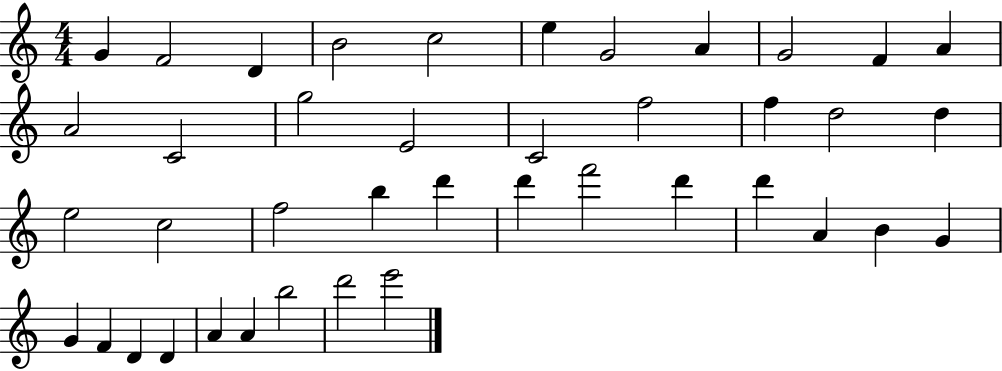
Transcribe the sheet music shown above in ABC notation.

X:1
T:
M:4/4
L:1/8
K:C
G2 F4 D2 | B4 c4 | e2 G4 A2 | G4 F2 A2 |
A4 C4 | g4 E4 | C4 f4 | f2 d4 d2 |
e4 c4 | f4 b2 d'2 | d'2 f'4 d'2 | d'2 A2 B2 G2 |
G2 F2 D2 D2 | A2 A2 b4 | d'4 e'4 |]